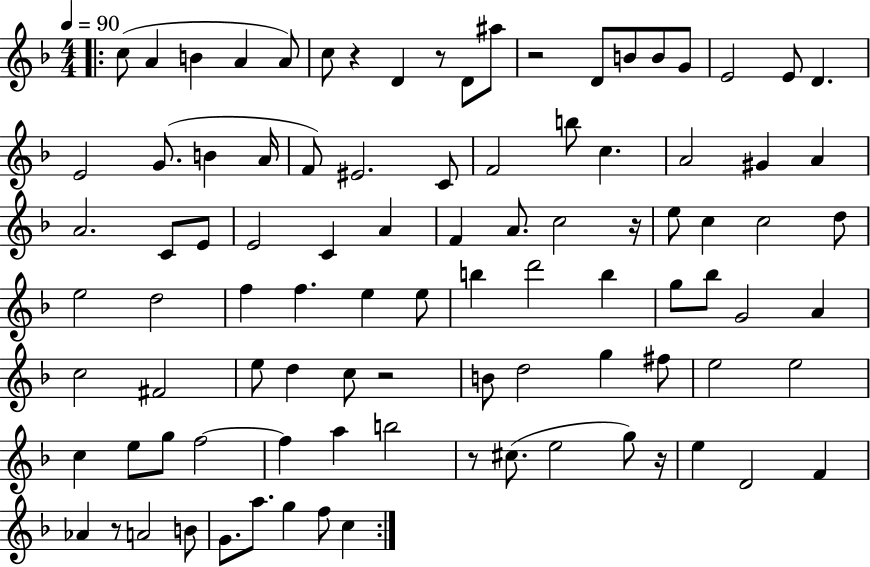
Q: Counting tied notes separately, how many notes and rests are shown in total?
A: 95